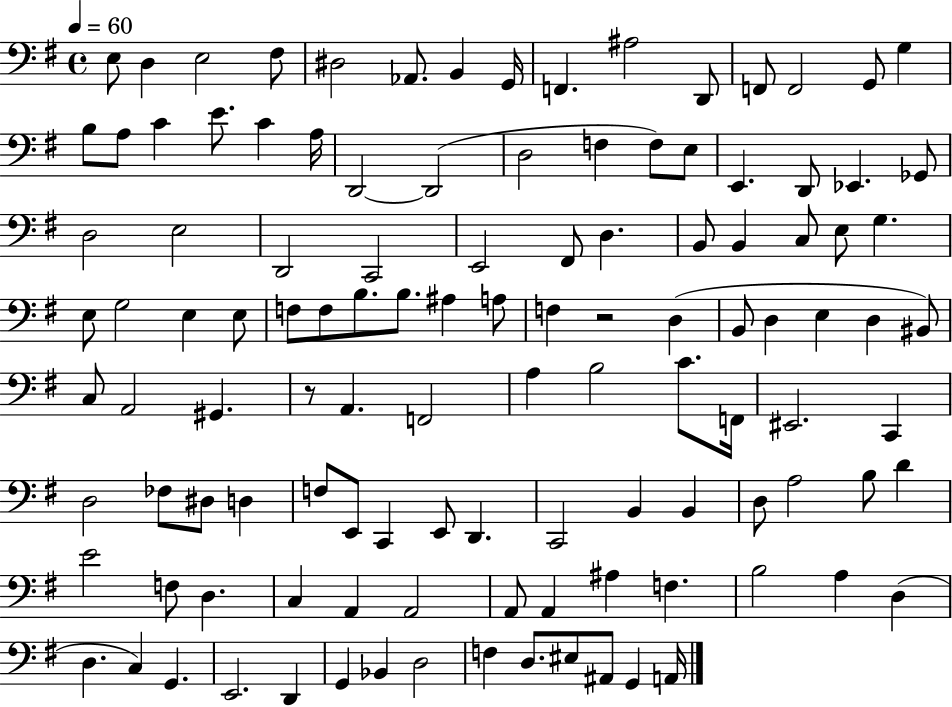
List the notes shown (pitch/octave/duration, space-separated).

E3/e D3/q E3/h F#3/e D#3/h Ab2/e. B2/q G2/s F2/q. A#3/h D2/e F2/e F2/h G2/e G3/q B3/e A3/e C4/q E4/e. C4/q A3/s D2/h D2/h D3/h F3/q F3/e E3/e E2/q. D2/e Eb2/q. Gb2/e D3/h E3/h D2/h C2/h E2/h F#2/e D3/q. B2/e B2/q C3/e E3/e G3/q. E3/e G3/h E3/q E3/e F3/e F3/e B3/e. B3/e. A#3/q A3/e F3/q R/h D3/q B2/e D3/q E3/q D3/q B#2/e C3/e A2/h G#2/q. R/e A2/q. F2/h A3/q B3/h C4/e. F2/s E#2/h. C2/q D3/h Fb3/e D#3/e D3/q F3/e E2/e C2/q E2/e D2/q. C2/h B2/q B2/q D3/e A3/h B3/e D4/q E4/h F3/e D3/q. C3/q A2/q A2/h A2/e A2/q A#3/q F3/q. B3/h A3/q D3/q D3/q. C3/q G2/q. E2/h. D2/q G2/q Bb2/q D3/h F3/q D3/e. E#3/e A#2/e G2/q A2/s